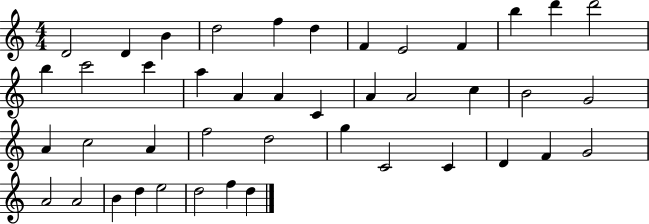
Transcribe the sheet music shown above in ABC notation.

X:1
T:
M:4/4
L:1/8
K:C
D4 D2 B2 | d4 f2 d2 | F2 E4 F2 | b2 d'2 d'4 |
b2 c'4 c'2 | a2 A2 A2 C2 | A2 A4 c2 | B4 G4 |
A2 c4 A2 | f4 d4 | g2 C4 C2 | D2 F2 G4 |
A4 A4 | B2 d2 e4 | d4 f2 d2 |]